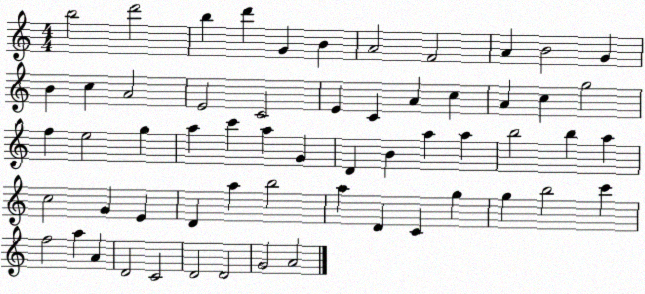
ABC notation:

X:1
T:
M:4/4
L:1/8
K:C
b4 d'4 | b2 d'2 G2 B2 | A4 F4 | A2 B4 G2 |
B2 c2 A4 | E4 C4 | E2 C2 A2 c2 | A2 c2 g4 |
f2 e4 g2 | a2 c'2 a2 G2 | D2 B2 a2 a2 | b4 b2 a2 |
c4 G2 E2 | D2 a2 b4 | a2 D2 C2 g2 | g2 b4 c'2 |
f4 a2 A2 | D4 C4 | D4 D4 | G4 A4 |]